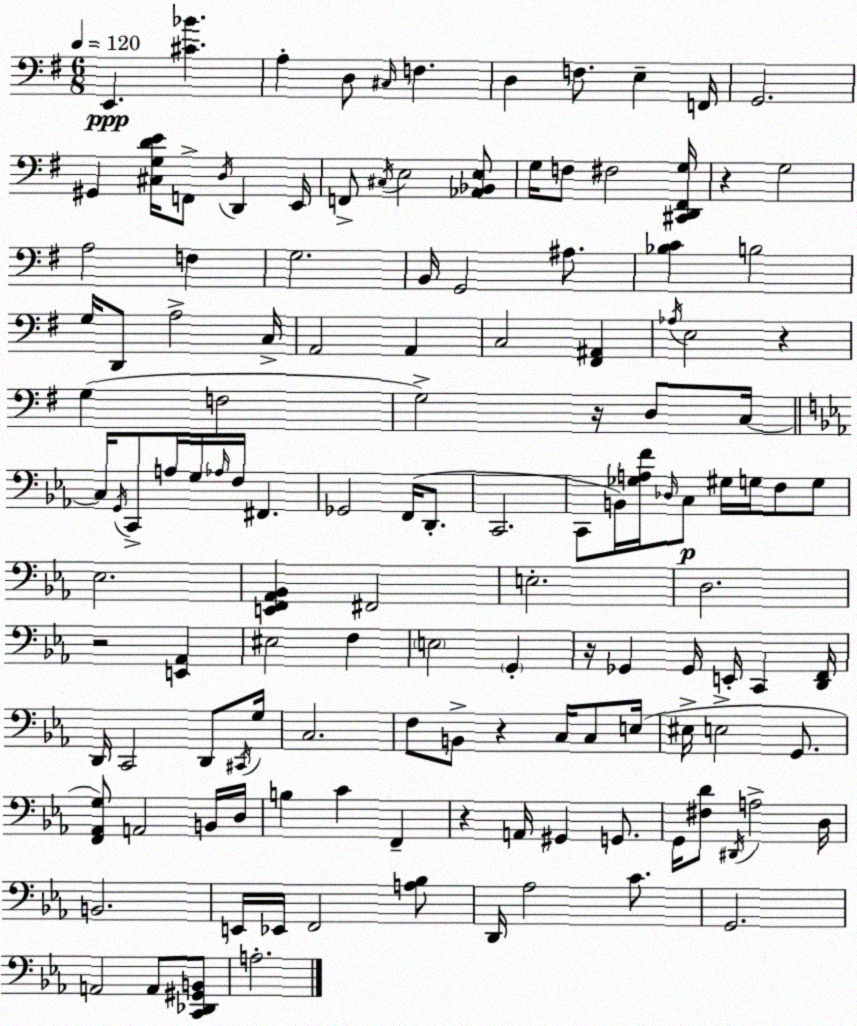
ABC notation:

X:1
T:
M:6/8
L:1/8
Q:1/4=120
K:G clef=bass
!ppp!E,,3 [^C_B]3 | .A,2 D, {^C,/2} =F,3 | D,2 =F,3/2 !tenuto!E,2 =F,,/2 | G,,6 |
^G,,2 [^C,=G,DE]/2 !accent!=F,, {/D,/2} D,,2 E,,/2 | !accent!=F,, {/^C,/2} E,4 [_A,,_B,,E,] | G,/2 =F, ^F,4 [^C,,D,,^F,,G,]/2 | z2 G,4 |
A,4 =F,2 | G,6 | B,,/2 G,,4 ^A,3/2 | [_B,C]2 =B,4 |
G,/2 D,, !accent!A,4 !accent!C,/2 | A,,4 A,,2 | C,4 [F,,^A,,]2 | {/_A,/2} E,4 z2 |
(G,2 =F,4 | !accent!G,4) z/2 D, C,/2- ||
K:Eb clef=bass
C,/2 {/G,,/2} !accent!C,, =A,/2 G,/2 {_A,/2} F,/2 ^F,,3 | _G,,4 (F,,/2 .D,,3/2 | C,,6 | C,, =B,,/2) [_G,=A,F]/2 {_D,/2} !p!C, ^G,/2 =G,/2 F, =G, |
E,6 | [=E,,F,,A,,B,,]2 ^F,,4 | .=E,6 | D,6 |
z4 [=E,,A,,]2 | ^E,4 F,2 | =E,4 .G,,2 | z/2 _G,,2 _G,,/2 .=E,,/2 C,,2 [D,,F,,]/2 |
D,,/2 C,,4 D,, {/^C,,/2} G,/2 | C,6 | F, !accent!=B,, z2 C,/2 C, (=E,/2 | !accent!^E,/2 !accent!=E,4 G,,3/2 |
[F,,A,,G,]) =A,,4 =B,,/2 D,/2 | =B,2 C2 !tenuto!F,,2 | z2 =A,,/2 ^G,,2 =G,,3/2 | G,,/2 [^F,D] {/^D,,/2} !accent!=A,4 =D,/2 |
=B,,6 | =E,,/2 _E,,/2 F,,4 [=A,B,] | D,,/2 A,4 C3/2 | G,,6 |
=A,,4 =A,, [C,,_D,,^G,,=B,,] | .=A,6 |]